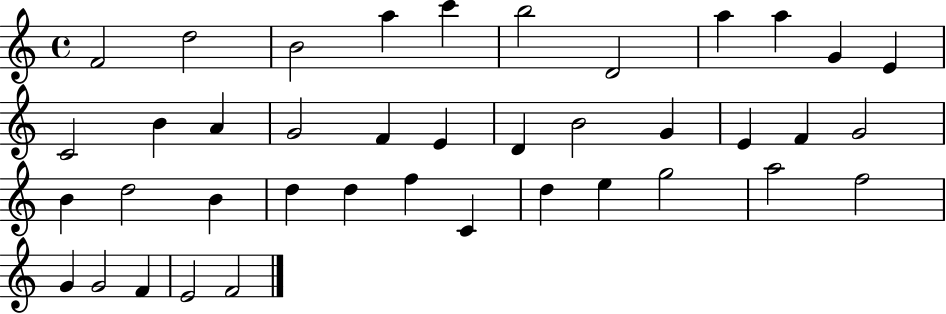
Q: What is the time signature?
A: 4/4